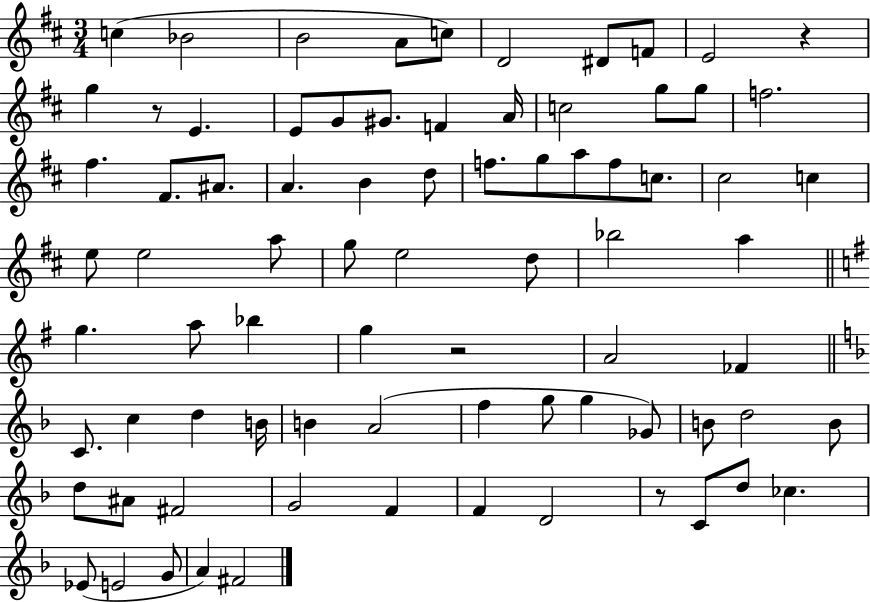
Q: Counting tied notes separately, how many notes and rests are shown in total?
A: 79